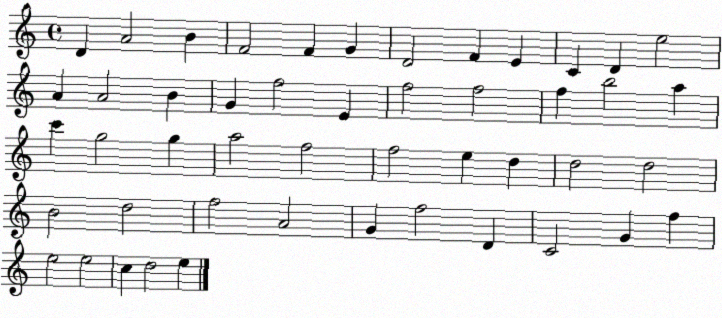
X:1
T:
M:C
L:1/8
K:C
D2 A4 B2 | F4 F2 G2 | D4 F2 E2 | C2 D2 e4 |
A2 A4 B2 | G2 f4 E2 | f4 f4 | f2 b4 a2 |
c'2 g4 g2 | a4 f4 | f4 e2 d2 | d4 d4 |
B4 d4 | f4 A4 | G2 f4 D2 | C4 G2 f2 |
e4 e4 | c2 d4 e2 |]